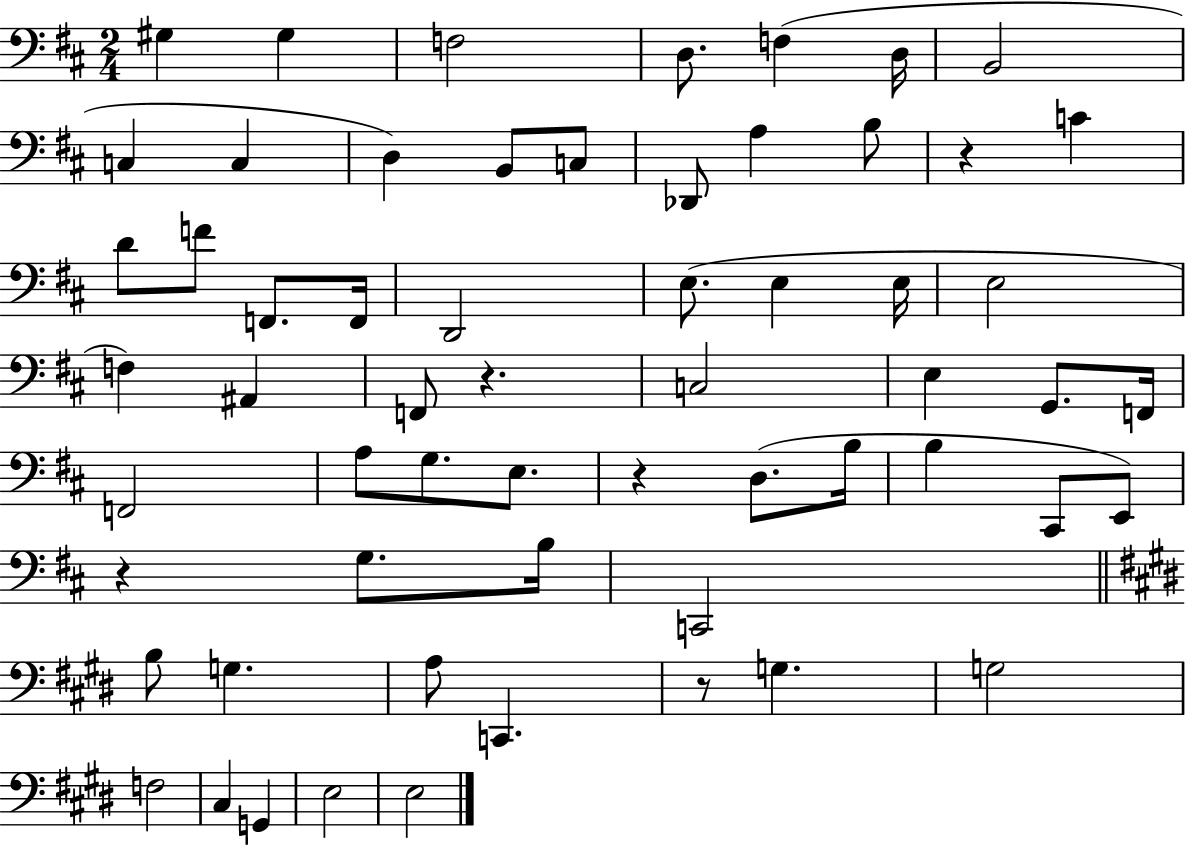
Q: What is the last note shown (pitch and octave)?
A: E3